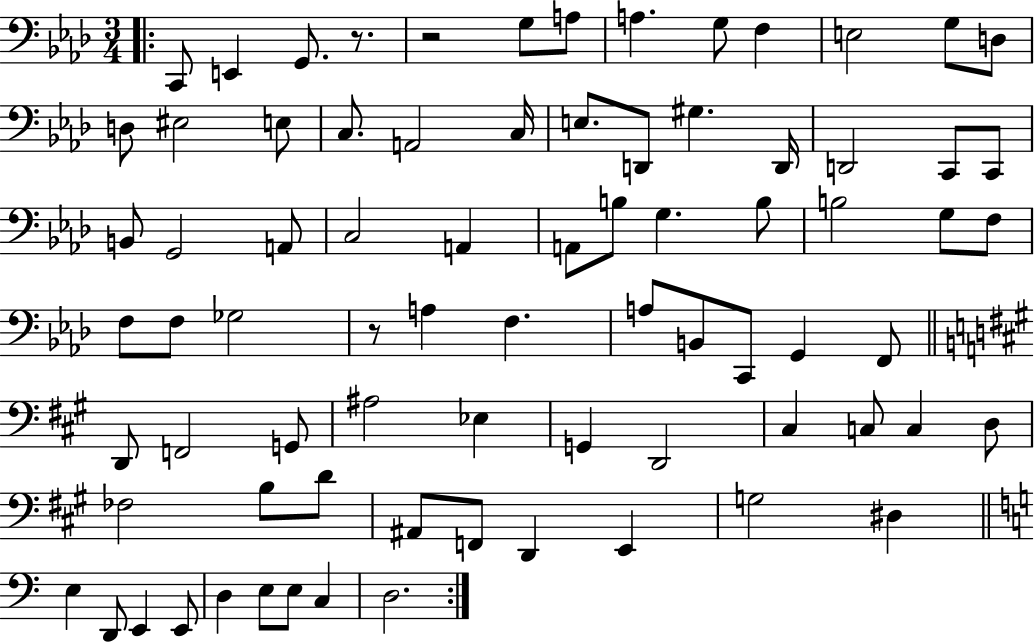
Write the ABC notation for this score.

X:1
T:
M:3/4
L:1/8
K:Ab clef=bass
|: C,, =E,,2 G,,3/2 z3/2 | z4 G, =A, | =A,3 G, F,2 | =E,4 G, =D, |
=D, ^E,4 =E, | C,3/2 =A,,4 C,/2 | =E,3/2 =D,, ^G,3 =D,,/2 | =D,,4 C,, C,, |
=B,, G,,4 =A,, | C,4 =A,,2 | =A,, =B, G,3 =B, | =B,4 G, F, |
F, F, _G,4 | z =A,2 F,3 | =A, =B,, C,, G,,2 F,, ||
K:A clef=bass
D,, =F,,4 =G,, | ^A,4 _E,2 | =G,,2 D,,4 | C,2 =C, =C,2 D, |
_F,4 B, D | ^A,, =F,, D,,2 E,,2 | =G,4 ^D,2 ||
K:C clef=bass
E,2 D,, E,,2 E,, | D,2 E, E, C,2 | D,6 :|